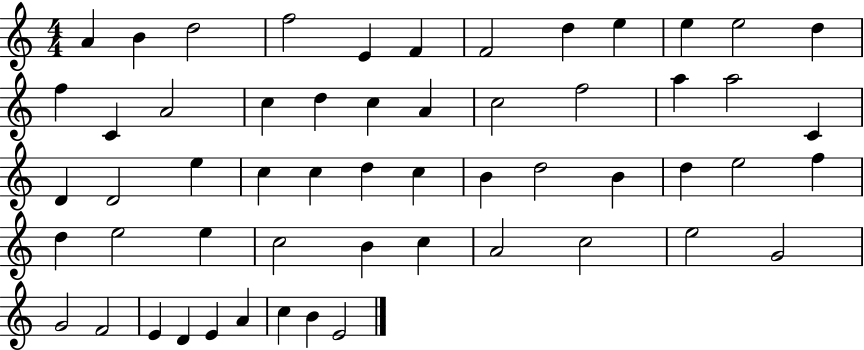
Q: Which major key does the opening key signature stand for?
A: C major